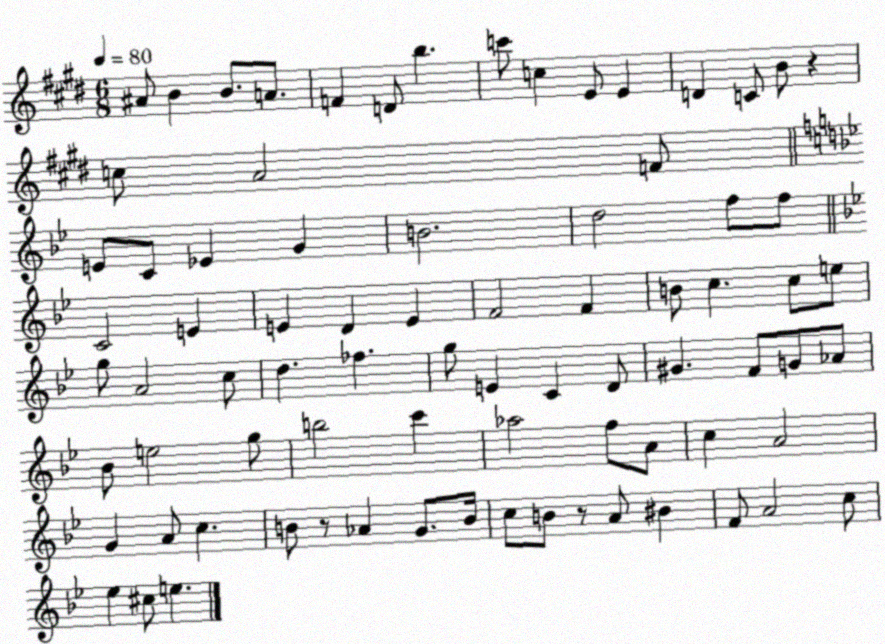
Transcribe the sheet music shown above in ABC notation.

X:1
T:
M:6/8
L:1/8
Q:1/4=80
K:E
^A B2 B3/2 =A3/2 | =F2 =D b3 | =c' =c2 E E2 | =D2 =C B z2 |
=c A4 =F ||
K:Bb
=E C _E2 G2 | =B6 | d4 f f ||
K:Bb
C4 =E2 | =E2 D2 =E2 | F4 F2 | =B c3 c =e |
g A4 c | d3 _f3 | g =E2 C2 D | ^G3 F =G _A |
B =e4 g | =b4 c'2 | _a4 f =A | c2 A4 |
G2 A c3 | =B z _A2 G3/2 =B/2 | c =B z A ^B2 | F A4 c |
e2 ^c =e3 |]